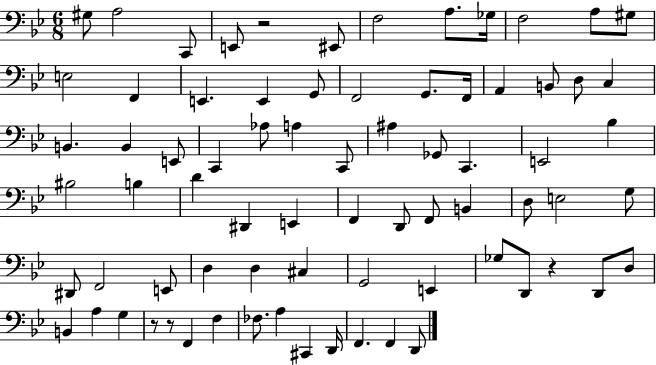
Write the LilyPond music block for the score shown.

{
  \clef bass
  \numericTimeSignature
  \time 6/8
  \key bes \major
  gis8 a2 c,8 | e,8 r2 eis,8 | f2 a8. ges16 | f2 a8 gis8 | \break e2 f,4 | e,4. e,4 g,8 | f,2 g,8. f,16 | a,4 b,8 d8 c4 | \break b,4. b,4 e,8 | c,4 aes8 a4 c,8 | ais4 ges,8 c,4. | e,2 bes4 | \break bis2 b4 | d'4 dis,4 e,4 | f,4 d,8 f,8 b,4 | d8 e2 g8 | \break dis,8 f,2 e,8 | d4 d4 cis4 | g,2 e,4 | ges8 d,8 r4 d,8 d8 | \break b,4 a4 g4 | r8 r8 f,4 f4 | fes8. a4 cis,4 d,16 | f,4. f,4 d,8 | \break \bar "|."
}